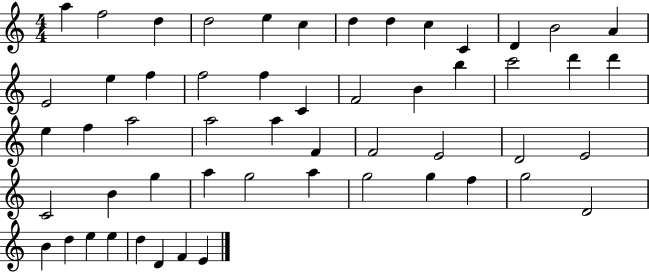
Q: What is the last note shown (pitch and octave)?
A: E4